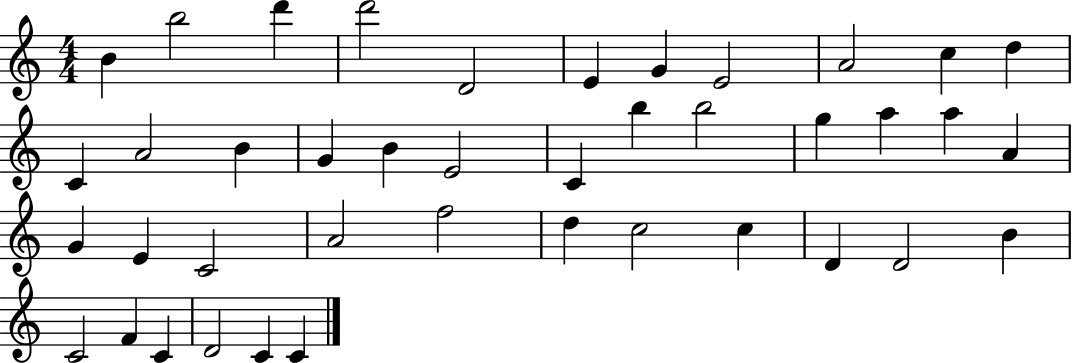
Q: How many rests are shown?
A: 0